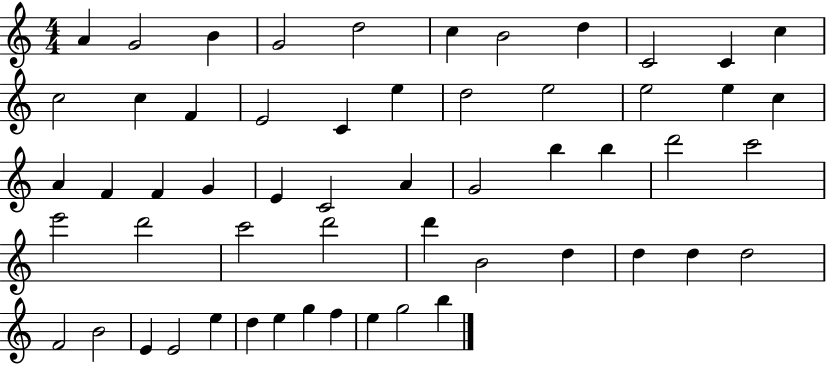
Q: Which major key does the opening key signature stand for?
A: C major